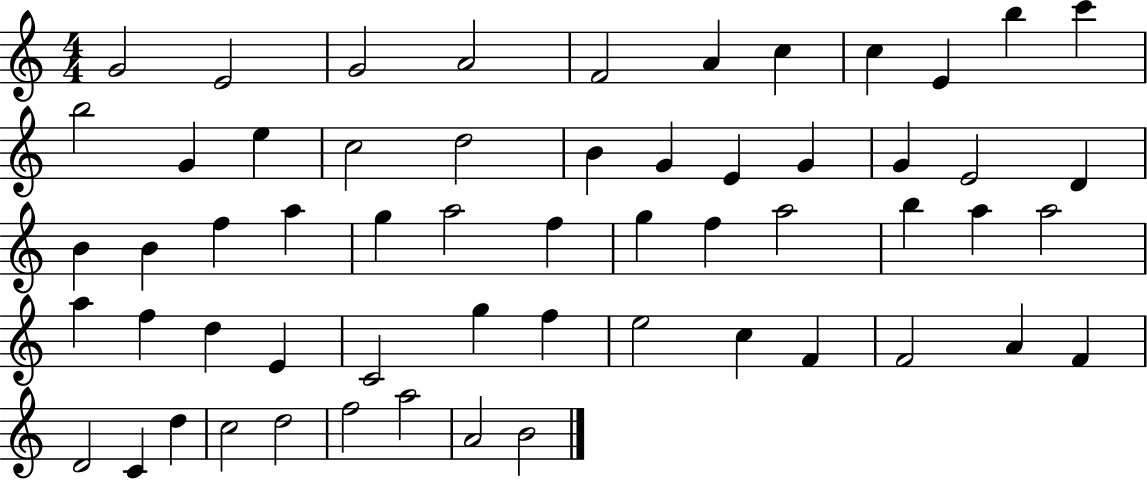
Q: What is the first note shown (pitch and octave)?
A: G4